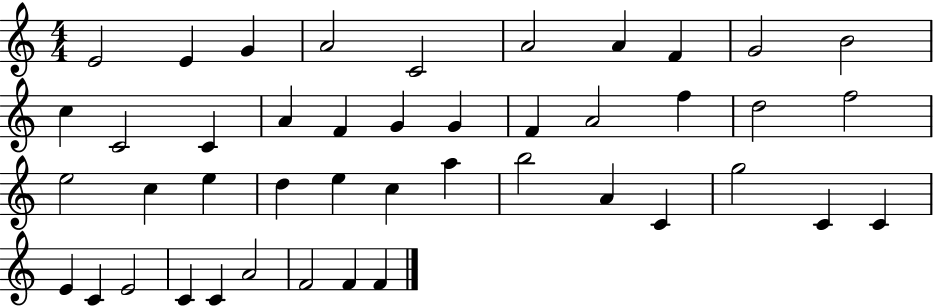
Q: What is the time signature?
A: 4/4